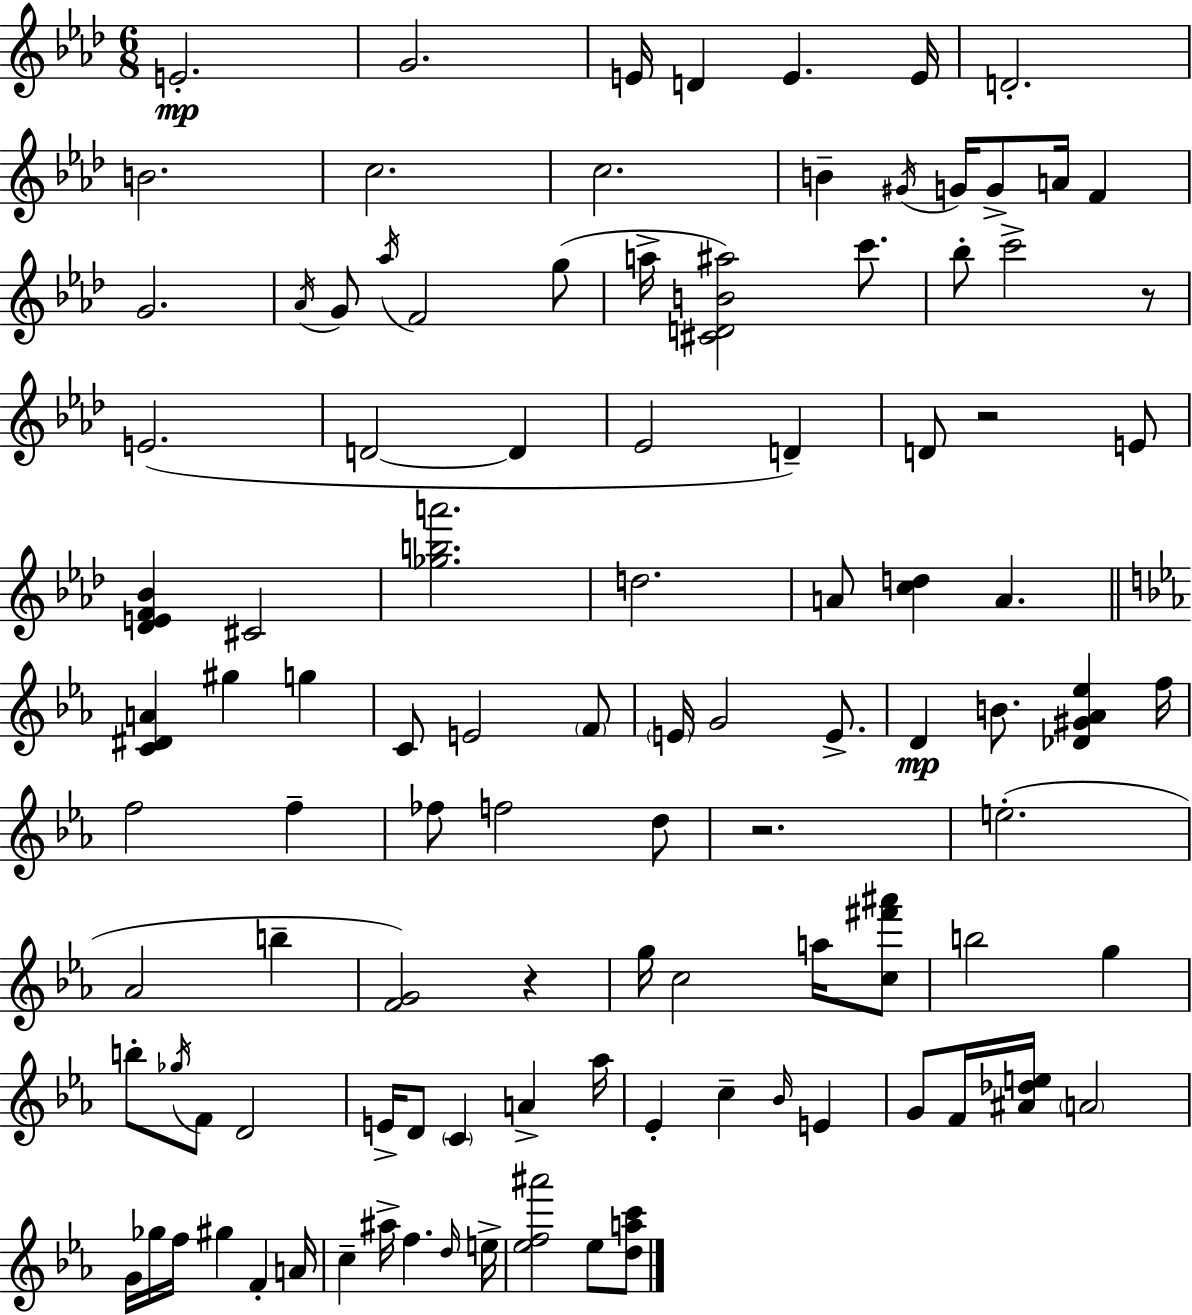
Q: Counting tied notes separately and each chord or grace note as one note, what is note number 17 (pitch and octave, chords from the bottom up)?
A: G4